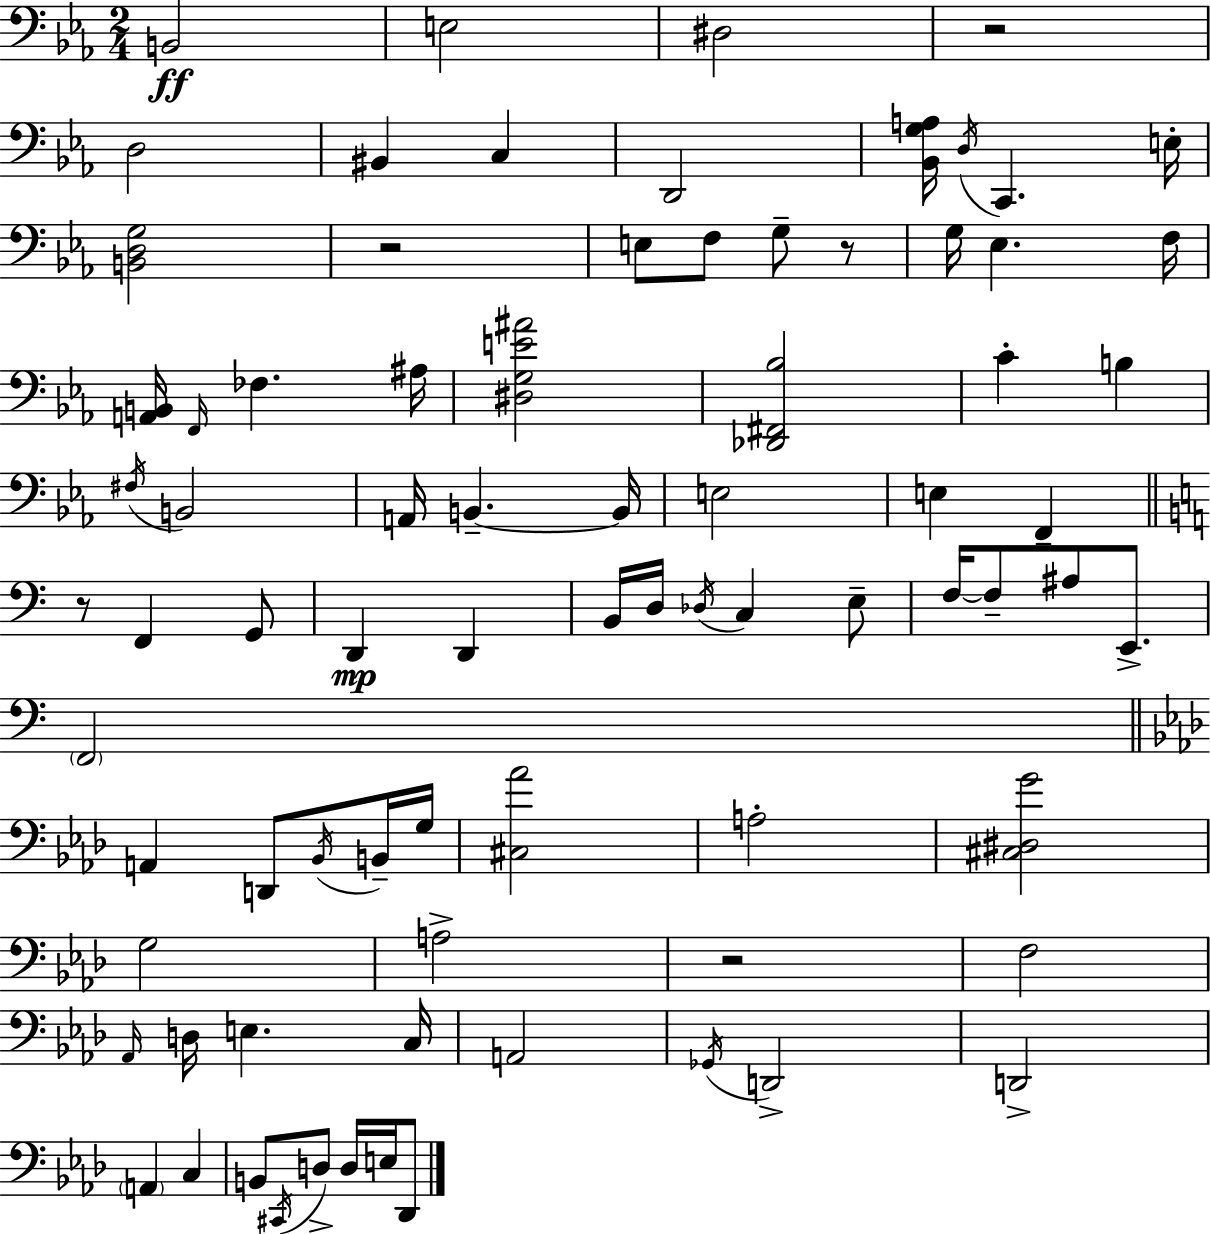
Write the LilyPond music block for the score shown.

{
  \clef bass
  \numericTimeSignature
  \time 2/4
  \key ees \major
  b,2\ff | e2 | dis2 | r2 | \break d2 | bis,4 c4 | d,2 | <bes, g a>16 \acciaccatura { d16 } c,4. e16-. | \break <b, d g>2 | r2 | e8 f8 g8-- r8 | g16 ees4. f16 | \break <a, b,>16 \grace { f,16 } fes4. ais16 | <dis g e' ais'>2 | <des, fis, bes>2 | c'4-. b4 | \break \acciaccatura { fis16 } b,2 | a,16 b,4.--~ b,16 | e2 | e4 f,4-- | \break \bar "||" \break \key c \major r8 f,4 g,8 | d,4\mp d,4 | b,16 d16 \acciaccatura { des16 } c4 e8-- | f16~ f8-- ais8 e,8.-> | \break \parenthesize f,2 | \bar "||" \break \key aes \major a,4 d,8 \acciaccatura { bes,16 } b,16-- g16 | <cis aes'>2 | a2-. | <cis dis g'>2 | \break g2 | a2-> | r2 | f2 | \break \grace { aes,16 } d16 e4. c16 | a,2 | \acciaccatura { ges,16 } d,2-> | d,2-> | \break \parenthesize a,4 c4 | b,8 \acciaccatura { cis,16 } d8-> d16 e16 des,8 | \bar "|."
}